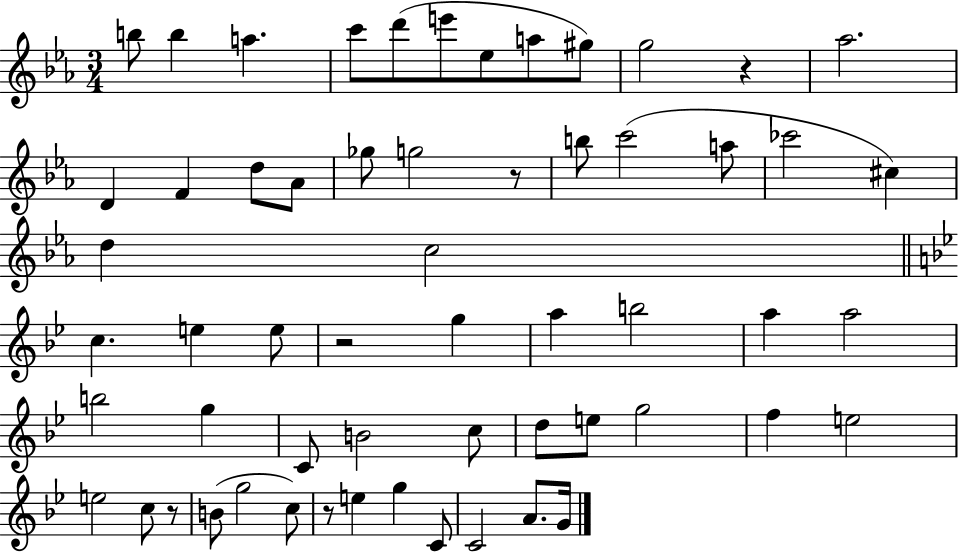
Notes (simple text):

B5/e B5/q A5/q. C6/e D6/e E6/e Eb5/e A5/e G#5/e G5/h R/q Ab5/h. D4/q F4/q D5/e Ab4/e Gb5/e G5/h R/e B5/e C6/h A5/e Cb6/h C#5/q D5/q C5/h C5/q. E5/q E5/e R/h G5/q A5/q B5/h A5/q A5/h B5/h G5/q C4/e B4/h C5/e D5/e E5/e G5/h F5/q E5/h E5/h C5/e R/e B4/e G5/h C5/e R/e E5/q G5/q C4/e C4/h A4/e. G4/s